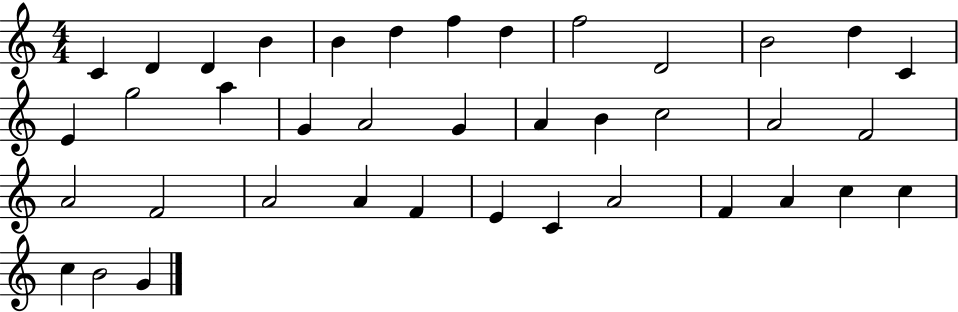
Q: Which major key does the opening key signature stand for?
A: C major